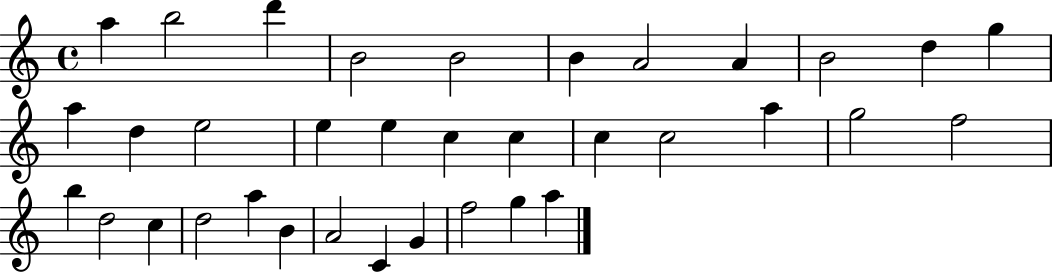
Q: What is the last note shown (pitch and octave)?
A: A5